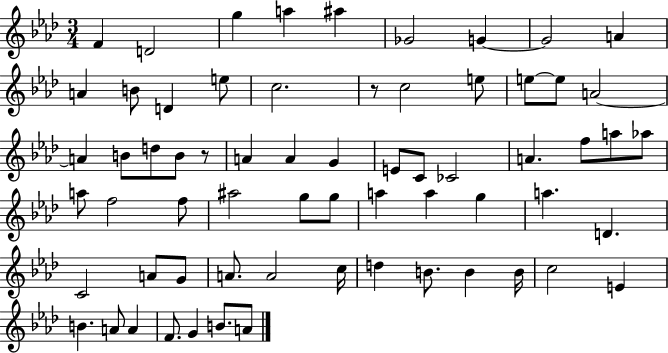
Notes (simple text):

F4/q D4/h G5/q A5/q A#5/q Gb4/h G4/q G4/h A4/q A4/q B4/e D4/q E5/e C5/h. R/e C5/h E5/e E5/e E5/e A4/h A4/q B4/e D5/e B4/e R/e A4/q A4/q G4/q E4/e C4/e Cb4/h A4/q. F5/e A5/e Ab5/e A5/e F5/h F5/e A#5/h G5/e G5/e A5/q A5/q G5/q A5/q. D4/q. C4/h A4/e G4/e A4/e. A4/h C5/s D5/q B4/e. B4/q B4/s C5/h E4/q B4/q. A4/e A4/q F4/e. G4/q B4/e. A4/e